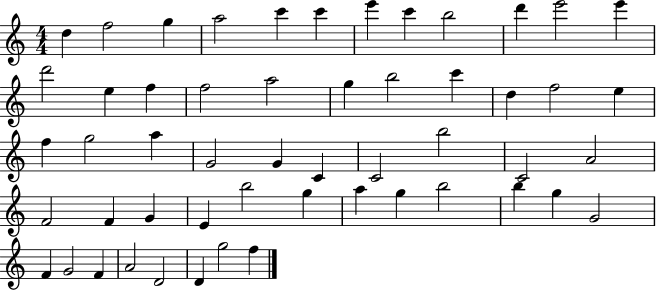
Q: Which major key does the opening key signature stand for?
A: C major